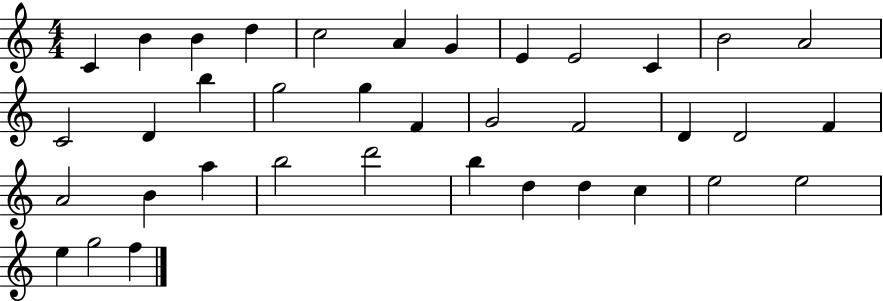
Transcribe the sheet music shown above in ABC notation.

X:1
T:
M:4/4
L:1/8
K:C
C2 B2 B2 d2 | c4 A2 G2 | E2 E4 C2 | B4 A4 |
C4 D2 b2 | g4 g2 F2 | G4 F4 | D2 D4 F2 |
A4 B2 a2 | b4 d'4 | b2 d2 d2 c2 | e4 e4 |
e2 g4 f2 |]